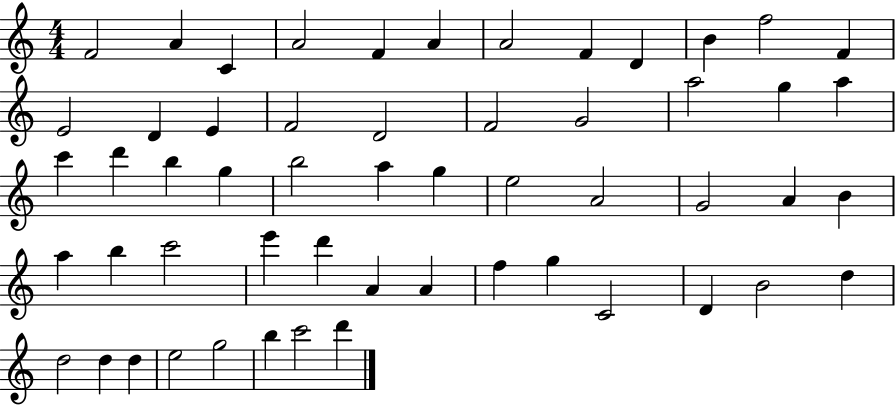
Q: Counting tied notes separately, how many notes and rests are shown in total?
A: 55